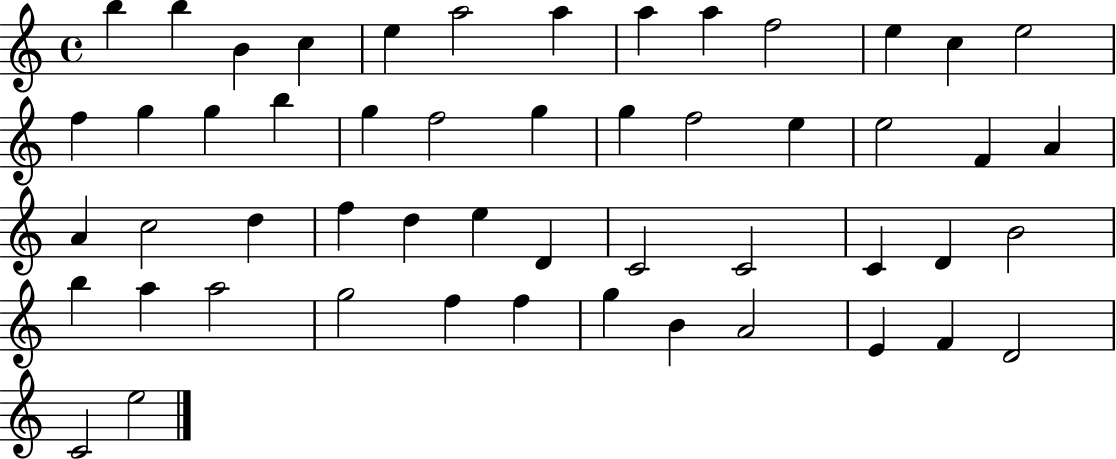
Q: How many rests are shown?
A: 0